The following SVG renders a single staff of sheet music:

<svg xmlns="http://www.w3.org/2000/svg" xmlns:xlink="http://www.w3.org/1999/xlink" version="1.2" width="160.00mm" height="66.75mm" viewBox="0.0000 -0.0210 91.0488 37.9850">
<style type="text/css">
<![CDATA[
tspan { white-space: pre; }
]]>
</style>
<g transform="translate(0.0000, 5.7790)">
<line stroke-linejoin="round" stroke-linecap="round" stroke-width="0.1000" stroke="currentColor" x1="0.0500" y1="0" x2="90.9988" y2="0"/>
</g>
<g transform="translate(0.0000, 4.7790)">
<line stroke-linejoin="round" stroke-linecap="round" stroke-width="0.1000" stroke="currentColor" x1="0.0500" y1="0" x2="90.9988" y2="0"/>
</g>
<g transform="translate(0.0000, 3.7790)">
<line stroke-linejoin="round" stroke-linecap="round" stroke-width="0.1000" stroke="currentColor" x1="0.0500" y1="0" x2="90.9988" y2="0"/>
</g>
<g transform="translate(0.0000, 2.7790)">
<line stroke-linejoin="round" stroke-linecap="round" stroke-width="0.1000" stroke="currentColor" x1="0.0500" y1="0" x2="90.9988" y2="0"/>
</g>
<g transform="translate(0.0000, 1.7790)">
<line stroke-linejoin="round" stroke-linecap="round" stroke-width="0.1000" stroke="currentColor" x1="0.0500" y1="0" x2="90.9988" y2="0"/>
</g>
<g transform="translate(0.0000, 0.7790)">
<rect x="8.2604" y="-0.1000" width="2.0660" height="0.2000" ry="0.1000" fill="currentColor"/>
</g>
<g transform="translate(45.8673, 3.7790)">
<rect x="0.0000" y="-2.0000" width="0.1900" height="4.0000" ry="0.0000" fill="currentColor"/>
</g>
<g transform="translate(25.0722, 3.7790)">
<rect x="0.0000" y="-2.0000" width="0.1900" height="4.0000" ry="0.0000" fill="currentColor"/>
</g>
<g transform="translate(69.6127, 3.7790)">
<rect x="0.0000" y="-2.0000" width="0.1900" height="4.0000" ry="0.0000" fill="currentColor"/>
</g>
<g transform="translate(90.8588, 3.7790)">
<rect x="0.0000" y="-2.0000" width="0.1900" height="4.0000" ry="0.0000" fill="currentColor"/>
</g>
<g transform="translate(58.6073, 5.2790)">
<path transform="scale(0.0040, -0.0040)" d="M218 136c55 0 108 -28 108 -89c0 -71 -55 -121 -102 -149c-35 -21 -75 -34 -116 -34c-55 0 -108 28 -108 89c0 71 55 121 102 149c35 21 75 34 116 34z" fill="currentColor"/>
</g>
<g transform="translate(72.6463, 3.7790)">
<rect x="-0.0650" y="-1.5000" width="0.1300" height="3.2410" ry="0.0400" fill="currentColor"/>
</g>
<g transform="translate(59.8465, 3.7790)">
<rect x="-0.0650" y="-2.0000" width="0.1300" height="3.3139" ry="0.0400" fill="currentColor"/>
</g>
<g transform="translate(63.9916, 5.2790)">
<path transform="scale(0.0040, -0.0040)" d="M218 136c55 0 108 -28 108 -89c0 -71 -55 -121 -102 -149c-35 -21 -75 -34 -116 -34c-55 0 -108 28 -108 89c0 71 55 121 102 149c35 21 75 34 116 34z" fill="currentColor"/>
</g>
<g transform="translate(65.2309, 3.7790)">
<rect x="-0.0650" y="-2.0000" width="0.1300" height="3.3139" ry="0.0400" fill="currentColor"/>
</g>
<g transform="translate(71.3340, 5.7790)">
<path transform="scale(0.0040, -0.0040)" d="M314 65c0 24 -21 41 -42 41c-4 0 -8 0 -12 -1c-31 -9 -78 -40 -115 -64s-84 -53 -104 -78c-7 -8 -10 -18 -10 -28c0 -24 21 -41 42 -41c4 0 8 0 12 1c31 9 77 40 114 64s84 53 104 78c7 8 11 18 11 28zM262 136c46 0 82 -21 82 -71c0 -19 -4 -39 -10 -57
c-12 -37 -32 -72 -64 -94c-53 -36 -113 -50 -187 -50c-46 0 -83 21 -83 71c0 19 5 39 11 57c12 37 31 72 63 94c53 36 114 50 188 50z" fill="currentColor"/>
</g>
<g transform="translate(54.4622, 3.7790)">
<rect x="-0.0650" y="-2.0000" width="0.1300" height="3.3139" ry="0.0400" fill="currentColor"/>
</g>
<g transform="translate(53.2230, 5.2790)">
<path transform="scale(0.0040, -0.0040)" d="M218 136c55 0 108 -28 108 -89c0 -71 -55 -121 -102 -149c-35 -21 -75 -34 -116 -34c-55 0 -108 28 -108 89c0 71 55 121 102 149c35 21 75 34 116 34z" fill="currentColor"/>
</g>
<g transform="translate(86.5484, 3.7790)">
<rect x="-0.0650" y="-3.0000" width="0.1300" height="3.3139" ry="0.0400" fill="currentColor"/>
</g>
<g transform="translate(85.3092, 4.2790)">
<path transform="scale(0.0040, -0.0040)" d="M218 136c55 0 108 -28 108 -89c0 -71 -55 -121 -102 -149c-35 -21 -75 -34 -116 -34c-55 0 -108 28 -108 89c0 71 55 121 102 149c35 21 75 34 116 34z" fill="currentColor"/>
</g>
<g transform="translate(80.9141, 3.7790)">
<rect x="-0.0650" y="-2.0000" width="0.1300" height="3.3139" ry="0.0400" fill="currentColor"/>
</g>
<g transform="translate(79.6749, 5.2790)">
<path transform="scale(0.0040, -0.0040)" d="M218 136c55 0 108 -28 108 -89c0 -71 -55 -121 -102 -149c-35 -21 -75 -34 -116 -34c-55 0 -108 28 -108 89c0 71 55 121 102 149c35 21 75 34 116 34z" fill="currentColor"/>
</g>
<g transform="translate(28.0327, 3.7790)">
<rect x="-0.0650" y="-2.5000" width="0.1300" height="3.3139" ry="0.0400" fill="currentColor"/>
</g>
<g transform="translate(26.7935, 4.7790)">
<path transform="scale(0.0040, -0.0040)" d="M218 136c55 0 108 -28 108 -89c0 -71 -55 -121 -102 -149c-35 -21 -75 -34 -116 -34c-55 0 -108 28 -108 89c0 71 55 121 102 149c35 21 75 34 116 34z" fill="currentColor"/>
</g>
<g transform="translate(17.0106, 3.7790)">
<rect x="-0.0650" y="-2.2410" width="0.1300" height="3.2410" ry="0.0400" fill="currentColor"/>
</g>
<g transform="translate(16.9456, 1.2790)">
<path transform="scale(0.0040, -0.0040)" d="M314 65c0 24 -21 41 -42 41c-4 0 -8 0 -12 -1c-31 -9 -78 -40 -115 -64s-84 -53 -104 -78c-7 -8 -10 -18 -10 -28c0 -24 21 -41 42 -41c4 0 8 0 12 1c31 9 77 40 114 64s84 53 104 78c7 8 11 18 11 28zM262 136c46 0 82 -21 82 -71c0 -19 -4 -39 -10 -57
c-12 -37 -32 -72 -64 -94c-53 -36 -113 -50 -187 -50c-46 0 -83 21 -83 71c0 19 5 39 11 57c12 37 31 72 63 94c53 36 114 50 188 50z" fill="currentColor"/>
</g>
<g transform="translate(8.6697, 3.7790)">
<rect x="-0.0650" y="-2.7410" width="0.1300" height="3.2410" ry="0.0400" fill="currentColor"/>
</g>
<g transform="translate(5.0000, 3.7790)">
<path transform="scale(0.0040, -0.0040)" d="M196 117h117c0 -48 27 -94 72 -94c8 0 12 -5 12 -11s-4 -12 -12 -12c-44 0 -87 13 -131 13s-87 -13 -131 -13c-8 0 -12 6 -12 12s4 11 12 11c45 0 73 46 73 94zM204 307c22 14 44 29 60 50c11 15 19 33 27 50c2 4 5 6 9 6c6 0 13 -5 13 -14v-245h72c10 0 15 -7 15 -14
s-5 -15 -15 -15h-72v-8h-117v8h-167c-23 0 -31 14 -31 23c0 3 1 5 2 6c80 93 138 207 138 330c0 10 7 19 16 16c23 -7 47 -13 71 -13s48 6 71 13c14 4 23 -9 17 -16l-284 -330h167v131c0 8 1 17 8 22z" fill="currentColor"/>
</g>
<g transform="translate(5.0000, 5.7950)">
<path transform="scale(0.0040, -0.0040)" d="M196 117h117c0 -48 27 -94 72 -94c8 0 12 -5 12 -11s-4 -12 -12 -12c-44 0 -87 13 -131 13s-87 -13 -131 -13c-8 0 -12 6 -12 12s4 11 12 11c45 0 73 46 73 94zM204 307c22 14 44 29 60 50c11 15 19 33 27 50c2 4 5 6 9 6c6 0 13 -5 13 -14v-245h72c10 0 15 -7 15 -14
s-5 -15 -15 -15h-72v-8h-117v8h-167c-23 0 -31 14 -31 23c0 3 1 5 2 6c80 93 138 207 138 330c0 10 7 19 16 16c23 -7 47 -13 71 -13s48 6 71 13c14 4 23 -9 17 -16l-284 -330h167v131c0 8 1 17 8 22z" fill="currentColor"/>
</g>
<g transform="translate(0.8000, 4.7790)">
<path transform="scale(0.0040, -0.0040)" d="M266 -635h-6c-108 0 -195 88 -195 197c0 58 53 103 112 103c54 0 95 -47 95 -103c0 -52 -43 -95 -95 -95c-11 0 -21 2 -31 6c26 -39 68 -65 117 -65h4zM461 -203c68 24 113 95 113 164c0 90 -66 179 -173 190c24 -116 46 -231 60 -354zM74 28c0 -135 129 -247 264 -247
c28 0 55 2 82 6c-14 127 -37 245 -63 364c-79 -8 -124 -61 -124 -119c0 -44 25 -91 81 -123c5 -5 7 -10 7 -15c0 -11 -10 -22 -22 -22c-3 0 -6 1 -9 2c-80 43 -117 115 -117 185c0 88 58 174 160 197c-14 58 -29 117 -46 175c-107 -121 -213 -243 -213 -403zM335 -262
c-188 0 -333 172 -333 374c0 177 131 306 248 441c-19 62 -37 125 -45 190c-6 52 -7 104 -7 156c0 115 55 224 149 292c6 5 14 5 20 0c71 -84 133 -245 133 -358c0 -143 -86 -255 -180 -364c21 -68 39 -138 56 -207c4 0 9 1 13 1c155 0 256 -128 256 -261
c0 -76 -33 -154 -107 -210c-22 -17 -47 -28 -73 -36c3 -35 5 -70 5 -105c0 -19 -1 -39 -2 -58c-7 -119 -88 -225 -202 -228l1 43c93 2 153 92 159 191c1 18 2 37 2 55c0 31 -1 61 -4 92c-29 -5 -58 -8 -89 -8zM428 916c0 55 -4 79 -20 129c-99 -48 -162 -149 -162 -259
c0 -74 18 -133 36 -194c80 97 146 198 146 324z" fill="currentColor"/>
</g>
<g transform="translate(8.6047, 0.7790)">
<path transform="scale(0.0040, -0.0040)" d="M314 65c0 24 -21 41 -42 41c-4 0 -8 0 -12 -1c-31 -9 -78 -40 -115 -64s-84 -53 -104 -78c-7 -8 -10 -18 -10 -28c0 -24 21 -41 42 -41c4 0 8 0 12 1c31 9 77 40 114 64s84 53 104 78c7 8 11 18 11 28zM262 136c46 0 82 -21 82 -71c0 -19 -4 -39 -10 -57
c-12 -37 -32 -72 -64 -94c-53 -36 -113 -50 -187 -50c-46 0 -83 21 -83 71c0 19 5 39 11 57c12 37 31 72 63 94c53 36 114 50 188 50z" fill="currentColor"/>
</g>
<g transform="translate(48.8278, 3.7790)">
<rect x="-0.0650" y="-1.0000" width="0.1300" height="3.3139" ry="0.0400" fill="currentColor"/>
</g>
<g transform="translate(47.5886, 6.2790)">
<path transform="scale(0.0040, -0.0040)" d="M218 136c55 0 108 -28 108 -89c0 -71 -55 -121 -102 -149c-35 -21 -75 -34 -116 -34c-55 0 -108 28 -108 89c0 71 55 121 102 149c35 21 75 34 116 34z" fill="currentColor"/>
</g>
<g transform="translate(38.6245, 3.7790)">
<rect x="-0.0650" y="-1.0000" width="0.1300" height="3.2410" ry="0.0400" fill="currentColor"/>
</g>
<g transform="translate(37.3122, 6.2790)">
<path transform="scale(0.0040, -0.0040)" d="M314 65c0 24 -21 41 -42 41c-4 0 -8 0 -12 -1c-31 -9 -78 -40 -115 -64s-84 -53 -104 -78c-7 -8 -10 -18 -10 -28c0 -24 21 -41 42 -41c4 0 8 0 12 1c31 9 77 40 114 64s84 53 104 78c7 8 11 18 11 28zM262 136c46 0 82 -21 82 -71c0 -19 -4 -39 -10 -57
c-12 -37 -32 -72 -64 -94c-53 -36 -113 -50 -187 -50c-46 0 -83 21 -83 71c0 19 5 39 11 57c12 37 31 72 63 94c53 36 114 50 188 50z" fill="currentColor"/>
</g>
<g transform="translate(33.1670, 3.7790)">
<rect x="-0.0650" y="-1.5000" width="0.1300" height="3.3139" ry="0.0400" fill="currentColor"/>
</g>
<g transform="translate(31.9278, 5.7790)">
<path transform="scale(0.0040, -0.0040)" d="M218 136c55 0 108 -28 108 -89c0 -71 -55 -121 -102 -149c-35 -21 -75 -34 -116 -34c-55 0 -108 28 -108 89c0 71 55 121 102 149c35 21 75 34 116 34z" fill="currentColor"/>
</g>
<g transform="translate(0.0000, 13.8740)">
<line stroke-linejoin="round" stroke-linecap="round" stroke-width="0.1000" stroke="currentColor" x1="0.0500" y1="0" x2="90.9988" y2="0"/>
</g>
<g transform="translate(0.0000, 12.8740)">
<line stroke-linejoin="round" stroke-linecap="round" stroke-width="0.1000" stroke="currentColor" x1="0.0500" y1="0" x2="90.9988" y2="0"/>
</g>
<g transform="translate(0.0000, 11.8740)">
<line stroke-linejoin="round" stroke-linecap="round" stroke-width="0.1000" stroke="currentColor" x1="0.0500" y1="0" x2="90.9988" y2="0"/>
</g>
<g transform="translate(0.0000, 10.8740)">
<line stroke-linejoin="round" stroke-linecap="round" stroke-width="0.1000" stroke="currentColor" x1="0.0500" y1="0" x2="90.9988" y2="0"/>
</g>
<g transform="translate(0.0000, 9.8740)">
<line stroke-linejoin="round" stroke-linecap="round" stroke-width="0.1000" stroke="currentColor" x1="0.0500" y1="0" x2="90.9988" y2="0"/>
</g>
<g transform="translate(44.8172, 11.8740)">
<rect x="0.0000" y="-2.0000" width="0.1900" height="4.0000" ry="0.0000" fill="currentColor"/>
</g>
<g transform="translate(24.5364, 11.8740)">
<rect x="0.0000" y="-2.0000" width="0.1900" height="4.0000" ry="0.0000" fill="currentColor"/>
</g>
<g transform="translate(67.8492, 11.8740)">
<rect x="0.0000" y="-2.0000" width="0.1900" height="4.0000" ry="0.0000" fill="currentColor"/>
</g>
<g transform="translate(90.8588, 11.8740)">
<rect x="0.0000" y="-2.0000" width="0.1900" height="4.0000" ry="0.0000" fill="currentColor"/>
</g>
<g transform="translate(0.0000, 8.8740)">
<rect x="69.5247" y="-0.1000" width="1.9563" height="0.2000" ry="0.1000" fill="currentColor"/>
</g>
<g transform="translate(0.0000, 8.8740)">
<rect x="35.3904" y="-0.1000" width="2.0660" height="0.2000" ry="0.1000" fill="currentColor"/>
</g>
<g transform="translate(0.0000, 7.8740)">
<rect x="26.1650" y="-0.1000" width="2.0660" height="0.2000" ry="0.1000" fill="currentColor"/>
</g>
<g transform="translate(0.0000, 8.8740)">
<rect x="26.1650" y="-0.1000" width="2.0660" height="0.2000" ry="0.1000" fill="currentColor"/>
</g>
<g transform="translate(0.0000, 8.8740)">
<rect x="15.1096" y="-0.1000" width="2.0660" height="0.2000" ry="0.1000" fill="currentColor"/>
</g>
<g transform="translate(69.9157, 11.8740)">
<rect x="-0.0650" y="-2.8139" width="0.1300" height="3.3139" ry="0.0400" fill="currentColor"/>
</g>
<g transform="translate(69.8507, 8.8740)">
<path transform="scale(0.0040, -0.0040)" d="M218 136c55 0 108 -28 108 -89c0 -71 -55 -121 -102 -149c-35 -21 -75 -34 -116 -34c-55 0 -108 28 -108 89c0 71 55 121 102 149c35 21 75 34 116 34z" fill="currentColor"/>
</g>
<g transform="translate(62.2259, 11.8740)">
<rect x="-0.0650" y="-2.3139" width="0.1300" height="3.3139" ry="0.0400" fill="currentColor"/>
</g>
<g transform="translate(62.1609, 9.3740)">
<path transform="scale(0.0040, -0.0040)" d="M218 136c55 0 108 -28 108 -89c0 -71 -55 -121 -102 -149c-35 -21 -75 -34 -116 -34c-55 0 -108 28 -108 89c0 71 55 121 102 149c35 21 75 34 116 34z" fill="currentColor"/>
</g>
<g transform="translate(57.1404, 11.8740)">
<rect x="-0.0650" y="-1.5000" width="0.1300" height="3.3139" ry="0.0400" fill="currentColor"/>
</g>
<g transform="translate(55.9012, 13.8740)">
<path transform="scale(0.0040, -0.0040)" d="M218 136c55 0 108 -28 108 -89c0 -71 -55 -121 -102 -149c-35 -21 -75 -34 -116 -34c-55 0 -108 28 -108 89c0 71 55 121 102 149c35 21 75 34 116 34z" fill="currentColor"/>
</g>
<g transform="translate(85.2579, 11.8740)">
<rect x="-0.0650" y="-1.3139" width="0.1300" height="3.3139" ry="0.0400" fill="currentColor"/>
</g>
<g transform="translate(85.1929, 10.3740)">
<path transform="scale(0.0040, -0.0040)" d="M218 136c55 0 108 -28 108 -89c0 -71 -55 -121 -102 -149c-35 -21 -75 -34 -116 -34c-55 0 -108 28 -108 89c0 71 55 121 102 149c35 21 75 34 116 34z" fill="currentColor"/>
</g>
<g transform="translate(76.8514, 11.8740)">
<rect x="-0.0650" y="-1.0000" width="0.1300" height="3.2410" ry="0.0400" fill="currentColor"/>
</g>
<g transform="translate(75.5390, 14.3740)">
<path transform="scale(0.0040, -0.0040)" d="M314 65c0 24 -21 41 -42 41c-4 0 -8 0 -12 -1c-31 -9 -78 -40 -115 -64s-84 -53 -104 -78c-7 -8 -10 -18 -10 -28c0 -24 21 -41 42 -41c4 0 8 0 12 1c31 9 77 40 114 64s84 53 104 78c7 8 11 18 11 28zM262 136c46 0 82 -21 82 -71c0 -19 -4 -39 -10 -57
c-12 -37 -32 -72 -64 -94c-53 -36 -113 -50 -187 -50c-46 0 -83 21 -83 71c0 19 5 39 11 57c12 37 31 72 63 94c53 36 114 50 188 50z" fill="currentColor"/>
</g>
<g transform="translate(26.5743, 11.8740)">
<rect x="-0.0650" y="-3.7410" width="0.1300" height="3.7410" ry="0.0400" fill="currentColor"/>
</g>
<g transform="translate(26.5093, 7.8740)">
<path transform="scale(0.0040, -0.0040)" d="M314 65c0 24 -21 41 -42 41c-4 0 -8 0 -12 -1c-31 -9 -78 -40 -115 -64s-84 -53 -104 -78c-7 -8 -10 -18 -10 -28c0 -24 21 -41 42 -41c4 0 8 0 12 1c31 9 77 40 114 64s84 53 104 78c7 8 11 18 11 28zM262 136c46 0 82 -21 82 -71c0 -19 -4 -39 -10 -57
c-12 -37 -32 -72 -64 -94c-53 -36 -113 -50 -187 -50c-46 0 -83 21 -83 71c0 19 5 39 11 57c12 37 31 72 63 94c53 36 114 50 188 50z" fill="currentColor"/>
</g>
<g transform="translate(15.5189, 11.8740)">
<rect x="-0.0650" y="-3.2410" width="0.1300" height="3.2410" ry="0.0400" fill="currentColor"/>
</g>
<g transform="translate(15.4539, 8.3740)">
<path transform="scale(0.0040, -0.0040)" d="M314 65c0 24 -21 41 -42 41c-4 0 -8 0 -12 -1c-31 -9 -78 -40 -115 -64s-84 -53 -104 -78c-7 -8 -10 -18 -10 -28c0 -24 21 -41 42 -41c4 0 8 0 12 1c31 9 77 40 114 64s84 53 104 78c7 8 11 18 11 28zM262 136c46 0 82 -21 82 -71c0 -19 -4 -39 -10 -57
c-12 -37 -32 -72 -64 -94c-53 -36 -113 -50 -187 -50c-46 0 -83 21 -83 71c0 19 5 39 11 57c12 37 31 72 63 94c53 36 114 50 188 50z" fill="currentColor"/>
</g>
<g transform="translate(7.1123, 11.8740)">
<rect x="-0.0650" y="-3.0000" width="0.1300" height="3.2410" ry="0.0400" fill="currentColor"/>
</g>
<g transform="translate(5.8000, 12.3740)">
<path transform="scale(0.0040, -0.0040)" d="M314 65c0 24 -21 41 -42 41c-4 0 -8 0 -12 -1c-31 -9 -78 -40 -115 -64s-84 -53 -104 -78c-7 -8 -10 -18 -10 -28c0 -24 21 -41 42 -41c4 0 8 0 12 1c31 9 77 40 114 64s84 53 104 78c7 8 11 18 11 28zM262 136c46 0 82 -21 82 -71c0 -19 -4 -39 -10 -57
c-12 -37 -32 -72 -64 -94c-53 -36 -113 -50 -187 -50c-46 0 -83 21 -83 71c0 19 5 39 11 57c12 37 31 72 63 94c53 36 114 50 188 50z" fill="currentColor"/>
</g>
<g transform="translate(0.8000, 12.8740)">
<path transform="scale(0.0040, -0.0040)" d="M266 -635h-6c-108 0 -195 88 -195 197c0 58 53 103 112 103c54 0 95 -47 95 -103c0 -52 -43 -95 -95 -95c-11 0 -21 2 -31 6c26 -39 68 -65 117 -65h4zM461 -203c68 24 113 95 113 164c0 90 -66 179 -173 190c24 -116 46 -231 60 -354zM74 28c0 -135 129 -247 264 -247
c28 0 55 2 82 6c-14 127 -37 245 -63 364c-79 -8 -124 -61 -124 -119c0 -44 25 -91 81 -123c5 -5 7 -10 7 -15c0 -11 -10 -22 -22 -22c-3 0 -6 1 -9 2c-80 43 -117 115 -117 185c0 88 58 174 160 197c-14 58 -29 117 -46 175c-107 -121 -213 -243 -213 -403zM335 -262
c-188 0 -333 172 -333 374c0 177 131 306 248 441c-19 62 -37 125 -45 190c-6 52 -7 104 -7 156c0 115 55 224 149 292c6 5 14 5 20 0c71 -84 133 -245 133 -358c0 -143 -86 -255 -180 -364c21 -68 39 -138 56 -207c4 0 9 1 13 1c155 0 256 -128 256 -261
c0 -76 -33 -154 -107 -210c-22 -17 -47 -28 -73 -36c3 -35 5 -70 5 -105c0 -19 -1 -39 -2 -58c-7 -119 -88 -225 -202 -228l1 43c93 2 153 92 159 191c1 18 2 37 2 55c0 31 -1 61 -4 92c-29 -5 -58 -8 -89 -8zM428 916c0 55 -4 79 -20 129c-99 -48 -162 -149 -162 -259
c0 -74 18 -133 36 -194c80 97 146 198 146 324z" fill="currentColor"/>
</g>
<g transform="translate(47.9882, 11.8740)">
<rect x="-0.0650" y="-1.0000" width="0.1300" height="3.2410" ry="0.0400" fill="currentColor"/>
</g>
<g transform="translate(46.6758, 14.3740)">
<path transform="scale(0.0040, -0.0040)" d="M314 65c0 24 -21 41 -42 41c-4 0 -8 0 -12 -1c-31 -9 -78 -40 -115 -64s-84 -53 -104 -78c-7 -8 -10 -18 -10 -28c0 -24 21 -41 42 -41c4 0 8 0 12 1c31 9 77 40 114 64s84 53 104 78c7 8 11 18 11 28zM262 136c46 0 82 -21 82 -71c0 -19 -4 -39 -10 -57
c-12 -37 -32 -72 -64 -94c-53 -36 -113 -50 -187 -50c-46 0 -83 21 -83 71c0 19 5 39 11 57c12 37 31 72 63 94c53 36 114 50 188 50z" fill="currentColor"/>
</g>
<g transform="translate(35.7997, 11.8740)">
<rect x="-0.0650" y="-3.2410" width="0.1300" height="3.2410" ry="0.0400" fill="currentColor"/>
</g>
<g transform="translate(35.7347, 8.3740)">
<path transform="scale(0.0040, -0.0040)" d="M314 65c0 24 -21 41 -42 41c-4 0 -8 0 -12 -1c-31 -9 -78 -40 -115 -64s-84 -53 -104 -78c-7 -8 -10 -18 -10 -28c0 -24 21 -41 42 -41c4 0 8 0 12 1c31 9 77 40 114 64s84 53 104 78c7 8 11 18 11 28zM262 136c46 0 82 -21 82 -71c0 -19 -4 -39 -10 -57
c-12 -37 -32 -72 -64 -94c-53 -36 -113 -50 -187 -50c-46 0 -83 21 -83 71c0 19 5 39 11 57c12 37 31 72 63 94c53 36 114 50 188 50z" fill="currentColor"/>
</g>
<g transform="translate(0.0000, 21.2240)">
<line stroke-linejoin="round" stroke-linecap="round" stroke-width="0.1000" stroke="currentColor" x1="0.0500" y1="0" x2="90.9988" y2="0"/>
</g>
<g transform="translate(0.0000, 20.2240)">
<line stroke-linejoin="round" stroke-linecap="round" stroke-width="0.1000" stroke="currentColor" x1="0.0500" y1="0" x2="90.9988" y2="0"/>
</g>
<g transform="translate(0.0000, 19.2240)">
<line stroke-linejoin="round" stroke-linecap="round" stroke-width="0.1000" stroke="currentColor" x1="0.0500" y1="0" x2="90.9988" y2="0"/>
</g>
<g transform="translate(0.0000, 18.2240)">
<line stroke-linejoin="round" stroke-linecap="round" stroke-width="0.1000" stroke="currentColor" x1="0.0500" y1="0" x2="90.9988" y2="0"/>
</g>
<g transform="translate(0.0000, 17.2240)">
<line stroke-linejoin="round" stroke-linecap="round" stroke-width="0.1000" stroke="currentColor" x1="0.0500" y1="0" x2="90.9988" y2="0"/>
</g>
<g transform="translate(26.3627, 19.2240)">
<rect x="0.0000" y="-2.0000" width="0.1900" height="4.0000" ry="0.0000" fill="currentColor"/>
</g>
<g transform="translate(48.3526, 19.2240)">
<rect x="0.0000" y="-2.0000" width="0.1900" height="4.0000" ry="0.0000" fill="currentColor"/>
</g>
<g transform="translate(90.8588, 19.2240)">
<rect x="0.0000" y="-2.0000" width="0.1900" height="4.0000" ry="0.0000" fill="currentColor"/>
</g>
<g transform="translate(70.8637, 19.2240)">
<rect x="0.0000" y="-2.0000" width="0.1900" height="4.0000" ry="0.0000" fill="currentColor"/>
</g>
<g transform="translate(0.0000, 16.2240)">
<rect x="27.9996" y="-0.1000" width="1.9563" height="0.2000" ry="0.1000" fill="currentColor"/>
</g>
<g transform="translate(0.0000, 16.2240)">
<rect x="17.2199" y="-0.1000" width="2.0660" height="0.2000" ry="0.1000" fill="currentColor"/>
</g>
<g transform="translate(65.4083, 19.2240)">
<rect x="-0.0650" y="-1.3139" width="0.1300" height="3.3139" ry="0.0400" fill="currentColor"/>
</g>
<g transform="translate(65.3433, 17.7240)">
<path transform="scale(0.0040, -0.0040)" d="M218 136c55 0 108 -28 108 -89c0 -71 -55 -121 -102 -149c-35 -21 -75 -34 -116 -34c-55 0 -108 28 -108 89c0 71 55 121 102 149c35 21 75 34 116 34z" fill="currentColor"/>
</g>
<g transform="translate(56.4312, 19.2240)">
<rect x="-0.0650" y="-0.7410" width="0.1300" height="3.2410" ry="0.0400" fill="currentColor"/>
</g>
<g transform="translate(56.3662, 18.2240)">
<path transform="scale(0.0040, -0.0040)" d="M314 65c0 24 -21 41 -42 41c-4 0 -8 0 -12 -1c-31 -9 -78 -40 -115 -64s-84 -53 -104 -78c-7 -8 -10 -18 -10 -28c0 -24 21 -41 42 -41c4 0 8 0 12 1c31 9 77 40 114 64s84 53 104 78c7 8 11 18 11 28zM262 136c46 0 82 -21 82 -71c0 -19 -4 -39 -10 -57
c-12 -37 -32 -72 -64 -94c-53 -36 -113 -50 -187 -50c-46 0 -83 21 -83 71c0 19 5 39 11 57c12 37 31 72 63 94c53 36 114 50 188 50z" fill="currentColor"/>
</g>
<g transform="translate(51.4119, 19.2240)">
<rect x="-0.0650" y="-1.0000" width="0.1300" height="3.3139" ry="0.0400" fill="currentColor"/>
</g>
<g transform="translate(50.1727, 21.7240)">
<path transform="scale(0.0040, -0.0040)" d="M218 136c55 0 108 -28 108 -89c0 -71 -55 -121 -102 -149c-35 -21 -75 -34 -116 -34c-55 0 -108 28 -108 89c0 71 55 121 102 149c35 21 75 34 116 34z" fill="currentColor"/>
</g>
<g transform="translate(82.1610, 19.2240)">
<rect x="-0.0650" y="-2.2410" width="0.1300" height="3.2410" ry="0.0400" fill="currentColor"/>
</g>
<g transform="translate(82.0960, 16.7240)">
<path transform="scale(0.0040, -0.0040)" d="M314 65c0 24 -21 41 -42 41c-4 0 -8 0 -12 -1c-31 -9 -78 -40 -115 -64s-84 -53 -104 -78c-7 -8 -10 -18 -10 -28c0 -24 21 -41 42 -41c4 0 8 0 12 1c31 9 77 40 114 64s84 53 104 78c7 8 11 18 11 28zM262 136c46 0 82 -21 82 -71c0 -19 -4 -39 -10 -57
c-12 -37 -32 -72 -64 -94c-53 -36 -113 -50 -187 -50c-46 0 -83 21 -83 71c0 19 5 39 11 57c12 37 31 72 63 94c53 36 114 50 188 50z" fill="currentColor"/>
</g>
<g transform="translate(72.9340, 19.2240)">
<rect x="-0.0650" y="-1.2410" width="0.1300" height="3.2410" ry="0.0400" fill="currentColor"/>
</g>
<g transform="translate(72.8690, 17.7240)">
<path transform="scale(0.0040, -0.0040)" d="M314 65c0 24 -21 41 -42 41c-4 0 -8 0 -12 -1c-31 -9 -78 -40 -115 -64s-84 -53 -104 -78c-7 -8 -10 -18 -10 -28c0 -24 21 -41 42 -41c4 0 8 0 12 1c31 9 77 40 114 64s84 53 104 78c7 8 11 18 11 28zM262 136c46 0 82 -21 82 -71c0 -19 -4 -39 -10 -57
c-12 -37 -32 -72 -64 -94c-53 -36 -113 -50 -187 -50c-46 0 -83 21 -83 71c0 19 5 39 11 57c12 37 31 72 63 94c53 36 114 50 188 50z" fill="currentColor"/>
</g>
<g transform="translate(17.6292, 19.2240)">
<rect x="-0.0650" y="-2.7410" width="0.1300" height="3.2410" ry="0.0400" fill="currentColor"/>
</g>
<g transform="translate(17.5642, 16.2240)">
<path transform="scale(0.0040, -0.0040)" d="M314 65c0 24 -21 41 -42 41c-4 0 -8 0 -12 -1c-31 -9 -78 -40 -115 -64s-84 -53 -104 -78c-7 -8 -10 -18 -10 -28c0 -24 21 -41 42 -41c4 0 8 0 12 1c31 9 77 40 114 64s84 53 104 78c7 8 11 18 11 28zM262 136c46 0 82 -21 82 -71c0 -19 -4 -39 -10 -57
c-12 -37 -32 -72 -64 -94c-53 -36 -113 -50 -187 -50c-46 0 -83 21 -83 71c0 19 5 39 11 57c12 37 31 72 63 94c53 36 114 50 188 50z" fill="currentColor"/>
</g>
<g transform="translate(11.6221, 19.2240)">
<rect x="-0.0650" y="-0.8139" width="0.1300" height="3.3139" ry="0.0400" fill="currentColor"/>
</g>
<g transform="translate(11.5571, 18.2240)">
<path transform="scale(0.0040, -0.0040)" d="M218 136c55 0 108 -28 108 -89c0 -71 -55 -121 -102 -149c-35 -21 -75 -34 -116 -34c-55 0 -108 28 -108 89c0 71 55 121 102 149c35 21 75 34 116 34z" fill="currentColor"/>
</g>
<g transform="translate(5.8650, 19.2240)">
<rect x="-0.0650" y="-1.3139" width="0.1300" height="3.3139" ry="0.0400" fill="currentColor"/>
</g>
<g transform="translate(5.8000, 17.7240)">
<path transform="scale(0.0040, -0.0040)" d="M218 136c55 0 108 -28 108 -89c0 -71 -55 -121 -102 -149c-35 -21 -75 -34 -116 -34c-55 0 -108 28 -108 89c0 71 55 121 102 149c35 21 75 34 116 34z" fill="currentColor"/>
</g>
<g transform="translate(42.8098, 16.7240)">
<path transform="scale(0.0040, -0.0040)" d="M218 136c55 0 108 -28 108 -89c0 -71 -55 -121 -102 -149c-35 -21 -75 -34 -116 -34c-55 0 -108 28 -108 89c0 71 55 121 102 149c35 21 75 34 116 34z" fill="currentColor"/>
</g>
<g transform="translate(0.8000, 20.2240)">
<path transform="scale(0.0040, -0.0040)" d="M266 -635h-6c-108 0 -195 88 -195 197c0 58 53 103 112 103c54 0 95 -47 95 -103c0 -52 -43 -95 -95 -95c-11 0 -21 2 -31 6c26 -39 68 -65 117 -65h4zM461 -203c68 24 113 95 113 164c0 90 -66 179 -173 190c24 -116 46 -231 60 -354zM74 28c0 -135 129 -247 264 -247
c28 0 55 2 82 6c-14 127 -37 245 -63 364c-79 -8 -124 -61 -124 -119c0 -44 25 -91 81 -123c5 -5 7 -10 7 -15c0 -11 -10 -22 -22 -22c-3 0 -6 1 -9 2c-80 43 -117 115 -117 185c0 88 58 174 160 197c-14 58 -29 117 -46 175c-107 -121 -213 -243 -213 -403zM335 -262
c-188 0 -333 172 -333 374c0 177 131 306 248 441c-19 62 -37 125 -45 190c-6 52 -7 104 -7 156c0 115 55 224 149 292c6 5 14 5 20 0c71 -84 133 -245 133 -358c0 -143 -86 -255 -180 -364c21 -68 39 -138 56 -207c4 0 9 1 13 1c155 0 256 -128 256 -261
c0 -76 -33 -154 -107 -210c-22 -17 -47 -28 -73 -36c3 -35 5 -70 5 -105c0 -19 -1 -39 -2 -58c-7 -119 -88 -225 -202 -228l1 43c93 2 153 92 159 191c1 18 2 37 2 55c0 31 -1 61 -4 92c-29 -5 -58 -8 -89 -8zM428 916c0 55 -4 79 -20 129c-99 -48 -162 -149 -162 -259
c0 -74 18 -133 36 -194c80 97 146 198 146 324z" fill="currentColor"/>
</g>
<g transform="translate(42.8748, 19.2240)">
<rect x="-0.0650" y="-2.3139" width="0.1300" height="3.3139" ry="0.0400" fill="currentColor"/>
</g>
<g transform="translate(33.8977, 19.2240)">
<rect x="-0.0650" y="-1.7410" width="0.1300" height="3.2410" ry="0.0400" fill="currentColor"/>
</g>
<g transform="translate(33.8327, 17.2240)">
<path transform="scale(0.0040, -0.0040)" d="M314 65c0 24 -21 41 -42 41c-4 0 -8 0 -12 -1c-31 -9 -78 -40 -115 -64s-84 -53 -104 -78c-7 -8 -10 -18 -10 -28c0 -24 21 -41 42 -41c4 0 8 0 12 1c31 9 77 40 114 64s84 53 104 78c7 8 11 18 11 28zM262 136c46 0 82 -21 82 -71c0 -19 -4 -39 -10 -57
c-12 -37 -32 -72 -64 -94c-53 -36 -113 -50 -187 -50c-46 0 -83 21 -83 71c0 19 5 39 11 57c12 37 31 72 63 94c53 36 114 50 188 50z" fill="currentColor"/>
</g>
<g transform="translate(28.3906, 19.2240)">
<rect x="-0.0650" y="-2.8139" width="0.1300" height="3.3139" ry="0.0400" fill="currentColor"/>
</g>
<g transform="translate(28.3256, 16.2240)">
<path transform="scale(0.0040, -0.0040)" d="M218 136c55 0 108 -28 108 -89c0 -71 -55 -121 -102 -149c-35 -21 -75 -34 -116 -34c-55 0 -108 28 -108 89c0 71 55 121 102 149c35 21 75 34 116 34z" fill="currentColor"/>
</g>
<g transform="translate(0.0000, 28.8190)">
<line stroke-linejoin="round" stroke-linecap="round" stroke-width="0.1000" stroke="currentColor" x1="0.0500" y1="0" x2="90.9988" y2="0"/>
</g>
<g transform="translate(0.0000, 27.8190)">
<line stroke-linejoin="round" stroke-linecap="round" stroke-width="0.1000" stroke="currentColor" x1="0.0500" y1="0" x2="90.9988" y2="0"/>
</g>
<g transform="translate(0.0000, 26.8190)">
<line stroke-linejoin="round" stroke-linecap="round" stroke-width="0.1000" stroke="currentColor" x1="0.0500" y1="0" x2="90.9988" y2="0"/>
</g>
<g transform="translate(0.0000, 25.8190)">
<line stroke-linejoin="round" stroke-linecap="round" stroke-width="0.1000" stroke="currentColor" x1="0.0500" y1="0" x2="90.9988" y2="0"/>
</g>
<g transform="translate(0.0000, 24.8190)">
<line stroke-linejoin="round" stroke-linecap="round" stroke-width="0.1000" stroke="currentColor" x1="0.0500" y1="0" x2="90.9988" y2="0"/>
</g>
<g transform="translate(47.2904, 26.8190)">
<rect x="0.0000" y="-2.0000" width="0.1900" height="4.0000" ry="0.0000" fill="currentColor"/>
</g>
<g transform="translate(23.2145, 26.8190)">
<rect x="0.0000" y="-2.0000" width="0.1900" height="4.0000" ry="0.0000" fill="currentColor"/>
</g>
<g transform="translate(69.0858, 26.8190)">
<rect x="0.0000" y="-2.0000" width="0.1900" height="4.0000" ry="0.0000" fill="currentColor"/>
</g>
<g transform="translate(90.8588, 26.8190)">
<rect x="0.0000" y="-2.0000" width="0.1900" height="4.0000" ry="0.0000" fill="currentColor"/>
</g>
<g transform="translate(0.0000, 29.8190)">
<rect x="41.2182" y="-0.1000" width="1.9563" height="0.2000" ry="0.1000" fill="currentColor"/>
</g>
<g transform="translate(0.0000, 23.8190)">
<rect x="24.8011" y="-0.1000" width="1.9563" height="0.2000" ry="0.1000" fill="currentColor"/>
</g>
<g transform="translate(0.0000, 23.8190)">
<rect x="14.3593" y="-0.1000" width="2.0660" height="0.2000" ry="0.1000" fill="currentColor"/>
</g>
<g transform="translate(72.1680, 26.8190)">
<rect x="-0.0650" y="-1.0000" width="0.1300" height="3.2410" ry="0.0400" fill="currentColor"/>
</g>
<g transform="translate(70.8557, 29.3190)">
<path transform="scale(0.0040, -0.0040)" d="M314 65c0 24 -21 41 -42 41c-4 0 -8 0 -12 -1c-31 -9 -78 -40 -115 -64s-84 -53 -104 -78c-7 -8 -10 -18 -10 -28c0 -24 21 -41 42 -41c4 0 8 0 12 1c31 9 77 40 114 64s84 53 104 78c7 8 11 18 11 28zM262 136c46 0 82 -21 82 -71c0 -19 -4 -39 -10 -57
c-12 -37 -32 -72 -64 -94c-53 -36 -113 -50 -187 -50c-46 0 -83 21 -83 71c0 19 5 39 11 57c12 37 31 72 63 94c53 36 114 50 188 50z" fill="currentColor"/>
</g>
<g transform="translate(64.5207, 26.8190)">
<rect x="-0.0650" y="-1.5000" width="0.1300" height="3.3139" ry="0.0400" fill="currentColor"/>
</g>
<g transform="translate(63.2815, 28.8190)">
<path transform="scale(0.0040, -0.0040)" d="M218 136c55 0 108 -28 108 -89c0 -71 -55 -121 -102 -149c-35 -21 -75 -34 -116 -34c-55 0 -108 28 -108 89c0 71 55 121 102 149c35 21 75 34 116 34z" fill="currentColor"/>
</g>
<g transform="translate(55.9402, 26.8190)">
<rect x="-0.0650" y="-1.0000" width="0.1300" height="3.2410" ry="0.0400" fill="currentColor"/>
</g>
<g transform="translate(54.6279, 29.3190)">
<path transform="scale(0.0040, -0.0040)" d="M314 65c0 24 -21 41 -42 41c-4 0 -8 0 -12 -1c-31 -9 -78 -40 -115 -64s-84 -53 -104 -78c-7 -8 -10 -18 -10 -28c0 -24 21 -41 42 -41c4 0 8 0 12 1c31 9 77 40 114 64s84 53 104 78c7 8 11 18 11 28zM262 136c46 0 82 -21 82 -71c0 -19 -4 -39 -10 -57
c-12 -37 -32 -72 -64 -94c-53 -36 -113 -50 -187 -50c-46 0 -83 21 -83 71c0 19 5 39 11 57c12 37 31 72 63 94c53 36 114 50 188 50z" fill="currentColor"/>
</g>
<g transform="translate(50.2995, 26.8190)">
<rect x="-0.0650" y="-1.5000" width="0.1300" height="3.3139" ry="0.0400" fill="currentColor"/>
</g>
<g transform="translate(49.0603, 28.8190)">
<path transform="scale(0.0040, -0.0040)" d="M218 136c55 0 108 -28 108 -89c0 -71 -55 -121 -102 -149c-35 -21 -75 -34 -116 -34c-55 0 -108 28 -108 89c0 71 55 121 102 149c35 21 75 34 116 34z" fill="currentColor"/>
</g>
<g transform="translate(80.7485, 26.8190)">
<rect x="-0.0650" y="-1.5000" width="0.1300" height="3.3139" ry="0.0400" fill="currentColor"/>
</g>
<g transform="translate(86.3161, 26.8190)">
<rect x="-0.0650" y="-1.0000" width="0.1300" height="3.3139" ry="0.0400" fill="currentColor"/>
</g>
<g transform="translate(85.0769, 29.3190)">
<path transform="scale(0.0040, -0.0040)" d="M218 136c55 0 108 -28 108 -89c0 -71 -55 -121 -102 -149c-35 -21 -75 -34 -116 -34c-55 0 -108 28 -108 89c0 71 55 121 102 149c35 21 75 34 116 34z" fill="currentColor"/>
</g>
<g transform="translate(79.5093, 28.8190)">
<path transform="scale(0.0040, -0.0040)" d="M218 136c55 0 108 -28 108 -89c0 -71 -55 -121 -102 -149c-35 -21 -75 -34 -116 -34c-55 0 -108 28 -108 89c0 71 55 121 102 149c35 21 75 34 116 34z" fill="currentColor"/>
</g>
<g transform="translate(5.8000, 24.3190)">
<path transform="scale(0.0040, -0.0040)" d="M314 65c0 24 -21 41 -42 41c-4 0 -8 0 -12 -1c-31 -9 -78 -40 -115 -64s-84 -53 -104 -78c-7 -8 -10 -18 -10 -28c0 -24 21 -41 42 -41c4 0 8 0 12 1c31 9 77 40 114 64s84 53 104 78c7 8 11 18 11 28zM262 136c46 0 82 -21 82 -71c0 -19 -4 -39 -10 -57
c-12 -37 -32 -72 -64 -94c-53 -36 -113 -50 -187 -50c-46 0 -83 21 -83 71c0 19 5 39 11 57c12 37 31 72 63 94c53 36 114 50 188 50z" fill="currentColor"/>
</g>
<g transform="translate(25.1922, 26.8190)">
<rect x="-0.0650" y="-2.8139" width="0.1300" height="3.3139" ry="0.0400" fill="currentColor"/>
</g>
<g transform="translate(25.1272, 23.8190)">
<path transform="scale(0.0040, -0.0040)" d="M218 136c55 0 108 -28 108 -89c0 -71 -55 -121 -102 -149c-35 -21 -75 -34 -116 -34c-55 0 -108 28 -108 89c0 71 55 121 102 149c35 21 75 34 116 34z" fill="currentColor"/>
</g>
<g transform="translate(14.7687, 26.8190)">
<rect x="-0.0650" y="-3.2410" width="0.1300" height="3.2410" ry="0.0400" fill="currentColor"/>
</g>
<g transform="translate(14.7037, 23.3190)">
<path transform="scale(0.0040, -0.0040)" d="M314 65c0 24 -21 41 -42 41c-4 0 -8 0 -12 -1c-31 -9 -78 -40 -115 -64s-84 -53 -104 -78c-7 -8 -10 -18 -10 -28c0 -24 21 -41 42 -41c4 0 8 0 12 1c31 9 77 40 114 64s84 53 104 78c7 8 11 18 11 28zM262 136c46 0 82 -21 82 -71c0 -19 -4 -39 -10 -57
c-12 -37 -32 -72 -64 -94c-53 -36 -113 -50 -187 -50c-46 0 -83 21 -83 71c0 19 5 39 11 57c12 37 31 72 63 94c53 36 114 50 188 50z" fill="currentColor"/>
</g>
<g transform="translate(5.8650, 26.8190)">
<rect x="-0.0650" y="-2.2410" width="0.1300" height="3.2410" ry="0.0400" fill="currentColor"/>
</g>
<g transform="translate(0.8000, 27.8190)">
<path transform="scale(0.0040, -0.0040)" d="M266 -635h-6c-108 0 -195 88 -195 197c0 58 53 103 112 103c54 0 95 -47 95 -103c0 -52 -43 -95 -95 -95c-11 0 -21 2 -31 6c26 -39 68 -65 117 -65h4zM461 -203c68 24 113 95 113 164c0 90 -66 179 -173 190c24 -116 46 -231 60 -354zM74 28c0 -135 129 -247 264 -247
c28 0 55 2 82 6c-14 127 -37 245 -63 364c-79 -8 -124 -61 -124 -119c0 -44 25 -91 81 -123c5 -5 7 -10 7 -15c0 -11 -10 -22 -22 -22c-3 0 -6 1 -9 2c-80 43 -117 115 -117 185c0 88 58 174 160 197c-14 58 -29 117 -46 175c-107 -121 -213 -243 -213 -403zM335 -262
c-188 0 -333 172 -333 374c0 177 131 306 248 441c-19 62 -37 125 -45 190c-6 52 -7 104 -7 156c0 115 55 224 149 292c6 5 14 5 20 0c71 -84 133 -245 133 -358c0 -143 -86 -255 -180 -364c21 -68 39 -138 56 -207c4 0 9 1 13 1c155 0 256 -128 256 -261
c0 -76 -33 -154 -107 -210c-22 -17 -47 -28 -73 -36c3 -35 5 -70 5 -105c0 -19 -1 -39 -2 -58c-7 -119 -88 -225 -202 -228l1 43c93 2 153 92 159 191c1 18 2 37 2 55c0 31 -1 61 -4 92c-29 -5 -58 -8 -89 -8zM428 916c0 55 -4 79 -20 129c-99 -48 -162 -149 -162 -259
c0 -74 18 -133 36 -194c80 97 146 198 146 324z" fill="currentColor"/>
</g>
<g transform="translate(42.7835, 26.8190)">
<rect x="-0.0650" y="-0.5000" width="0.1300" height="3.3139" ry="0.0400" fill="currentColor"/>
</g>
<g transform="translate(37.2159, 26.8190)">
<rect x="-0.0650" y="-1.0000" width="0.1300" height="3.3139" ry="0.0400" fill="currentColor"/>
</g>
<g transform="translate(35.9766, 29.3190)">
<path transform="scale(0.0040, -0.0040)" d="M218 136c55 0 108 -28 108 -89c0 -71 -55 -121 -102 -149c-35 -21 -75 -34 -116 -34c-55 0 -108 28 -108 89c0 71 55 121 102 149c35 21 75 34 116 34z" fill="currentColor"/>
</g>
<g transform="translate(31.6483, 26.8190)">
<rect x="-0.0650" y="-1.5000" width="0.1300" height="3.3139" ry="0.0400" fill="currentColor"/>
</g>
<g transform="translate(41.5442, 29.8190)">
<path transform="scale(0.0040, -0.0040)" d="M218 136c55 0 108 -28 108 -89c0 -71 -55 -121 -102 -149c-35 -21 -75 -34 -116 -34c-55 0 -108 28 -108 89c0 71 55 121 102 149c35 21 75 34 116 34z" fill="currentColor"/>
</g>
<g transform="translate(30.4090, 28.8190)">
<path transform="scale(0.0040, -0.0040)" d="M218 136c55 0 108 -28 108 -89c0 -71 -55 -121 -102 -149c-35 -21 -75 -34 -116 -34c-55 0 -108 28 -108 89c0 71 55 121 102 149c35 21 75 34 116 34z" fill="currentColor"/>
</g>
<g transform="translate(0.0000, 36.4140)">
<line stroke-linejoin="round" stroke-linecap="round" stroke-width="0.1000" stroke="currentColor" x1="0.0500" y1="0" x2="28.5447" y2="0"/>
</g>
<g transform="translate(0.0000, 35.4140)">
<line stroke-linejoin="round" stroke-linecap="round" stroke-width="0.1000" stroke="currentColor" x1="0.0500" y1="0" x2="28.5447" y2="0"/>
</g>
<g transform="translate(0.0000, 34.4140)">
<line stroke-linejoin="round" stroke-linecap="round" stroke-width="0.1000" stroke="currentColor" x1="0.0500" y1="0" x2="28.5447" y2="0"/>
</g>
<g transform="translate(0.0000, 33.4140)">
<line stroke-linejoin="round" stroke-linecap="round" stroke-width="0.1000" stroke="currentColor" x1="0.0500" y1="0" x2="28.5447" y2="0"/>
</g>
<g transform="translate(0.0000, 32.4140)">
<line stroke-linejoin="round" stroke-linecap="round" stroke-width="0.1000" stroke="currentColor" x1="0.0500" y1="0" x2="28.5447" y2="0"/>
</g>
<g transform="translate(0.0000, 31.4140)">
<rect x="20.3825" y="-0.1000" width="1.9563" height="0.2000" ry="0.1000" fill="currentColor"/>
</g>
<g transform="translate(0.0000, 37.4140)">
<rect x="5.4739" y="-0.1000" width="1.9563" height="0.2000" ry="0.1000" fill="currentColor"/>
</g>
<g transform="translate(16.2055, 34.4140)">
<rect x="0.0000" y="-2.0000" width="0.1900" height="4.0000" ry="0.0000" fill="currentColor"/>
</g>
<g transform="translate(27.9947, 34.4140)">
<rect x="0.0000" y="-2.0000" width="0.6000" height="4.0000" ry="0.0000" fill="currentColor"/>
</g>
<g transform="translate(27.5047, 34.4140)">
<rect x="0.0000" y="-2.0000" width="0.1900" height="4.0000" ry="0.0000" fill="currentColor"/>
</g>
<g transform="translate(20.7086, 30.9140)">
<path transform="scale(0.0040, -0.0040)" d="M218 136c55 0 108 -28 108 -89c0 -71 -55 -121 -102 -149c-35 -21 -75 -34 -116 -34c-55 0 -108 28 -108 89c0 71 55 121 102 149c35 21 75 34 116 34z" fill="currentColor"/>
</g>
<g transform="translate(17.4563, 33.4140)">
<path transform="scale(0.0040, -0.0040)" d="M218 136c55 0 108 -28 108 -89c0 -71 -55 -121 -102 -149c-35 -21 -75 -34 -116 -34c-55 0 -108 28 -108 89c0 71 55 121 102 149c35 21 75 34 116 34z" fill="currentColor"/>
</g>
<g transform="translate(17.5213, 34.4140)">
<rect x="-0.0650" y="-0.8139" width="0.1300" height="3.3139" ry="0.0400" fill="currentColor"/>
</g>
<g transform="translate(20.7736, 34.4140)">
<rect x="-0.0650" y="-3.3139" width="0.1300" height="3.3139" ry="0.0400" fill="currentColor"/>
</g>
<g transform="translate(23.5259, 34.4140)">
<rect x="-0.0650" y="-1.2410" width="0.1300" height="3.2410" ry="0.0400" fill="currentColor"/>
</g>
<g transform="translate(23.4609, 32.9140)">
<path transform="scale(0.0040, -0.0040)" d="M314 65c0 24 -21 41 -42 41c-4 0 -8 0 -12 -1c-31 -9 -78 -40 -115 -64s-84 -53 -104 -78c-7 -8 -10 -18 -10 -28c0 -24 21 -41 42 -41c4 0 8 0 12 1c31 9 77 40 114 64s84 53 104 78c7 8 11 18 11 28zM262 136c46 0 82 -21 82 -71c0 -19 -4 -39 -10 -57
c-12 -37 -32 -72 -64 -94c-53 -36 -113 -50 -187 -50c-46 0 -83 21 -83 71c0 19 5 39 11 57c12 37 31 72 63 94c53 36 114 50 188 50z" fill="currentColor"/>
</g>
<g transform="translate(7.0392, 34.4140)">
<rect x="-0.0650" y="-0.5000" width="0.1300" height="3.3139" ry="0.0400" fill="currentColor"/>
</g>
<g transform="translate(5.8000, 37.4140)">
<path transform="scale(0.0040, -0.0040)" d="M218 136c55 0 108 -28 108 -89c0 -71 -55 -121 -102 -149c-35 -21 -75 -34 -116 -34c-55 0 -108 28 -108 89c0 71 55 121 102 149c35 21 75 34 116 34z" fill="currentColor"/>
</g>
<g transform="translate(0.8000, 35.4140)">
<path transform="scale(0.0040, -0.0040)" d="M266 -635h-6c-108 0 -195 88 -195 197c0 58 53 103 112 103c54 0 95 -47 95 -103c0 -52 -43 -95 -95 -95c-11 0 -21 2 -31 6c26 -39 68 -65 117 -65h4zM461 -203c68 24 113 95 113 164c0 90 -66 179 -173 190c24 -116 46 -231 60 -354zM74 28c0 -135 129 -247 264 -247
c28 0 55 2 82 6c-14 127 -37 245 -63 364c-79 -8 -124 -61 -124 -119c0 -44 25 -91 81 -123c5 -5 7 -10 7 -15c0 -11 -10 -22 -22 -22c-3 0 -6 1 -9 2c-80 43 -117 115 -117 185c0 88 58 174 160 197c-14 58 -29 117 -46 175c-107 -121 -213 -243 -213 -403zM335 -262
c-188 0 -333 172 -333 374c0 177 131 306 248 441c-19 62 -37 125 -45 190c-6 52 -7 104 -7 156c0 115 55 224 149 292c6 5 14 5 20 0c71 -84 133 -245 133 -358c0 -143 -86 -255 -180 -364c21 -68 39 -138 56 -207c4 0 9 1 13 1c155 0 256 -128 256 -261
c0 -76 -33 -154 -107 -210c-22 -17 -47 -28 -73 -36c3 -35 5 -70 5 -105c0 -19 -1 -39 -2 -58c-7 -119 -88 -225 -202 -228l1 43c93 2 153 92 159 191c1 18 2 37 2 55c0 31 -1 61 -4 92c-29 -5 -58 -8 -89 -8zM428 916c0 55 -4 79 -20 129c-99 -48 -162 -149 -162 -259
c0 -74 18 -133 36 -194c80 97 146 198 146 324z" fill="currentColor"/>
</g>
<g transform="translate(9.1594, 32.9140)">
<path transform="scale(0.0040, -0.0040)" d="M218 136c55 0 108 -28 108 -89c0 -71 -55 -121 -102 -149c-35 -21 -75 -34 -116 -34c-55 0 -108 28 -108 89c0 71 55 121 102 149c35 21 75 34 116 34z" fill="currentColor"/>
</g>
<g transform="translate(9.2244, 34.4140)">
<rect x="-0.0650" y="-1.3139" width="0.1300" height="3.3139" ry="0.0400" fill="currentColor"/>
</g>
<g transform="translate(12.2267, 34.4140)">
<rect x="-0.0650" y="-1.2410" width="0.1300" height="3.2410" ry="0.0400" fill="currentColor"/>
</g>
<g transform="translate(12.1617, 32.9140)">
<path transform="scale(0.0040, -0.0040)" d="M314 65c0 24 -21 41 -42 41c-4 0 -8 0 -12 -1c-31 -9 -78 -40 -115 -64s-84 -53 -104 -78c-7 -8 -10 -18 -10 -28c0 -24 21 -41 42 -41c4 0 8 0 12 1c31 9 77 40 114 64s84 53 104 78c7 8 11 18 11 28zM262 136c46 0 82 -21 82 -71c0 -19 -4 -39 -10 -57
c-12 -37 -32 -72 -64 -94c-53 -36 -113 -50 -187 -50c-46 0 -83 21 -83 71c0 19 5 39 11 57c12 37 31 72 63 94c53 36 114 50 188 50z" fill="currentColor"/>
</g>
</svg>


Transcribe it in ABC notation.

X:1
T:
M:4/4
L:1/8
K:C
a4 g4 | G2 E2 D4 | D2 F2 F2 F2 | E4 F2 A2 |
A4 b4 | c'4 b4 | D4 E2 g2 | a2 D4 e2 |
e2 d2 a4 | a2 f4 g2 | D2 d4 e2 | e4 g4 |
g4 b4 | a2 E2 D2 C2 | E2 D4 E2 | D4 E2 D2 |
C2 e2 e4 | d2 b2 e4 |]